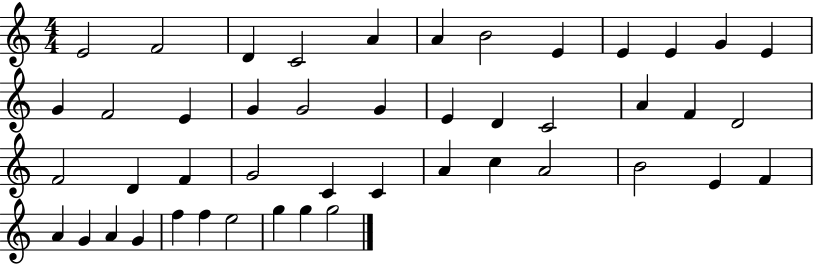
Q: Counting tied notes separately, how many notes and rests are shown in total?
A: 46